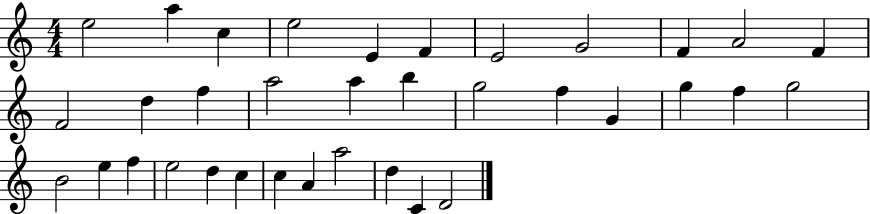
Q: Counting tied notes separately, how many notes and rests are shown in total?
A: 35